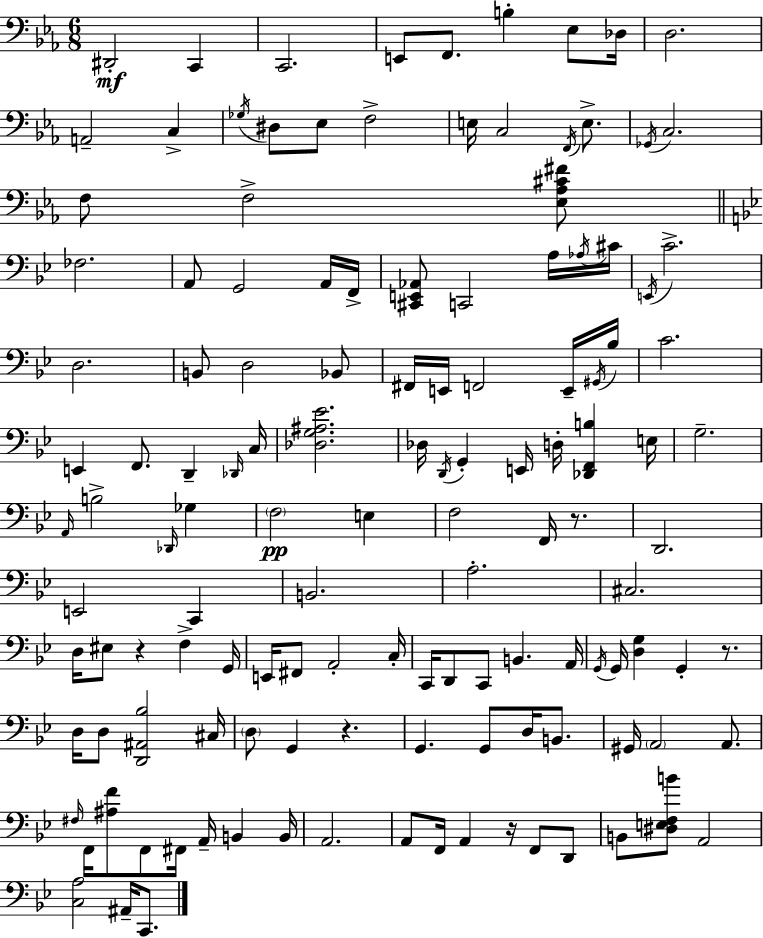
X:1
T:
M:6/8
L:1/8
K:Eb clef=bass
!mf!.^D,,4 C,,2 | C,,6 | =E,, F,,3/2 .=B,2 _E, _D,/2 | D,6 |
!tenuto!=A,,4 !accent!C,2 | {/_G,/2} ^D, E, !accent!F,4 | =E,/2 C,4 {/F,,/2} !accent!=E,3/2 | {/_G,,/2} C,6 |
F, !accent!F,4 [E,A,^C^F] ||
K:Bb clef=bass
_F,6 | A,, G,,4 A,,/2 !accent!F,,/2 | [^C,,=E,,_A,,] =C,,4 =A,/2 {/_A,/2} ^C/2 | {/=E,,/2} !accent!C6 |
D,6 | =B,, D,4 _B,, | ^F,,/2 =E,,/2 =F,,4 !tenuto!=E,,/2 {/^G,,/2} B,/2 | C6 |
=E,,2 F,,3/2 !tenuto!D,,2 {_D,,/2} C,/2 | [_D,G,^A,E]6 | _D,/2 {/=D,,/2} .G,,2 =E,,/2 .=D,/2 [_D,,F,,=B,]2 =E,/2 | !tenuto!G,6 |
{A,,/2} !accent!=B,4 {_D,,/2} _G,2 | !pp!F,4 =E,2 | F,4 F,,/2 z3/2 | D,,6 |
=E,,4 C,,2 | =B,,6 | .A,6 | ^C,6 |
D,/2 ^E, z2 !accent!F,2 G,,/2 | =E,,/2 ^F,, .A,,4 .C,/2 | C,,/2 D,, C,, =B,,3 A,,/2 | {/G,,/2} G,,/2 [D,G,]2 .G,,2 z3/2 |
D,/2 D, [D,,^A,,B,]4 ^C,/2 | D, G,,2 z3 | G,,3 G,, D,/2 =B,,3/2 | ^G,,/2 A,,4 A,,3/2 |
{^F,/2} =F,,/2 [^A,=F] =F,, ^F,,/2 !tenuto!=A,,/2 =B,,2 =B,,/2 | A,,6 | A,, F,,/2 A,,2 z/2 F,, D,, | =B,, [^D,=E,F,=B] A,,4 |
[C,A,]4 !tenuto!^A,,/2 C,,3/2 |]